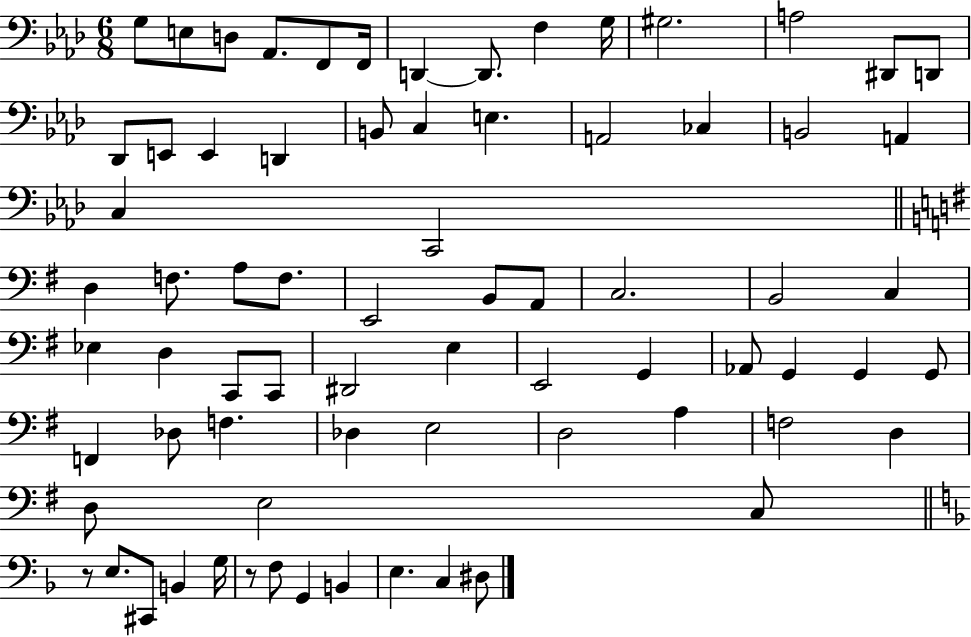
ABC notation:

X:1
T:
M:6/8
L:1/8
K:Ab clef=bass
G, =E, =D, A,,3/2 F,, F,,/2 | =D,,2- =D,,3/2 F,2 G,/2 | ^G,6 | =A,4 ^D,, =D,, |
D,, =E,, =E,,2 =D,,2 | =B,, C,2 =E,3 | =A,,4 _C,2 | =B,,4 =A,,2 |
C,2 C,,4 ||
K:G clef=bass
D,2 =F,3/2 A, =F,3/2 | E,,4 B,, A,, | C,6 | B,,4 C,2 |
_E,2 D,2 C,, C,, | ^D,,4 E,2 | E,,4 G,,2 | _A,, G,,2 G,,2 G,, |
=F,,2 _D, =F,3 | _D,2 E,4 | D,4 A,2 | =F,4 D,2 |
D, E,4 C, ||
K:Dm clef=bass
z E,3/2 ^C,, =B,,2 G,/2 | z F, G,,2 =B,,2 | E,3 C,2 ^D, |]